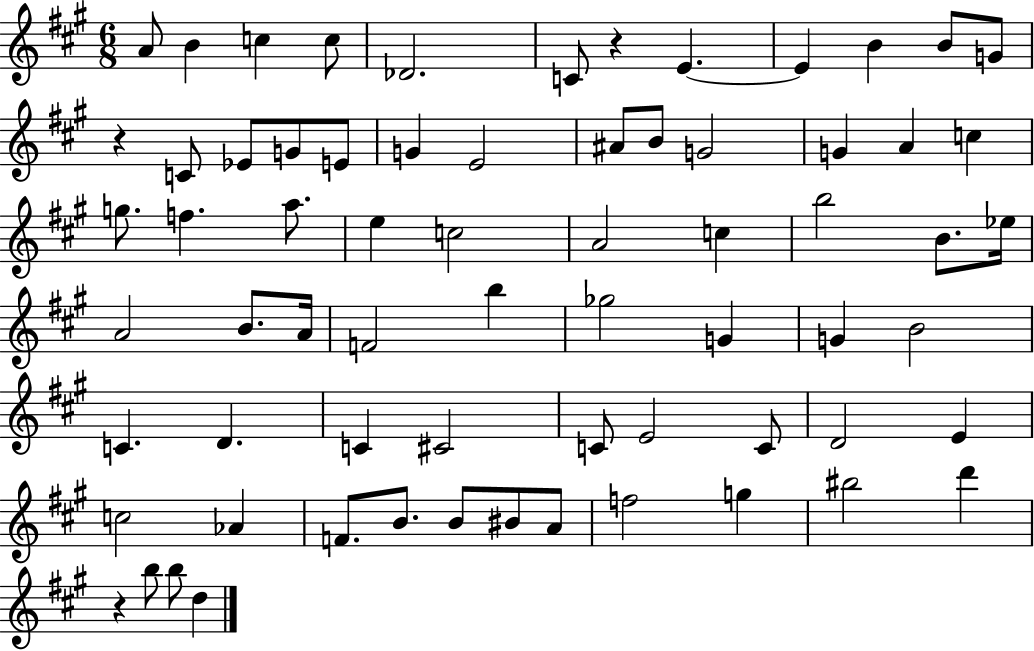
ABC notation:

X:1
T:
M:6/8
L:1/8
K:A
A B2 =c2 =c | _D6 | =C z2 E3- | E2 B2 B =G |
z2 =C _E =G =E | =G2 E4 | ^A B =G4 | =G2 A2 =c2 |
=g3/2 =f3 a3/2 | e2 =c4 | A4 =c2 | b4 B3/2 _e/2 |
A4 B3/2 A/2 | =F4 b2 | _g4 =G2 | =G2 B4 |
=C3 D3 | =C2 ^C4 | =C E4 =C | D4 E2 |
=c4 _A2 | =F3/2 B3/2 B ^B A | =f4 =g2 | ^b4 d'2 |
z2 b b d2 |]